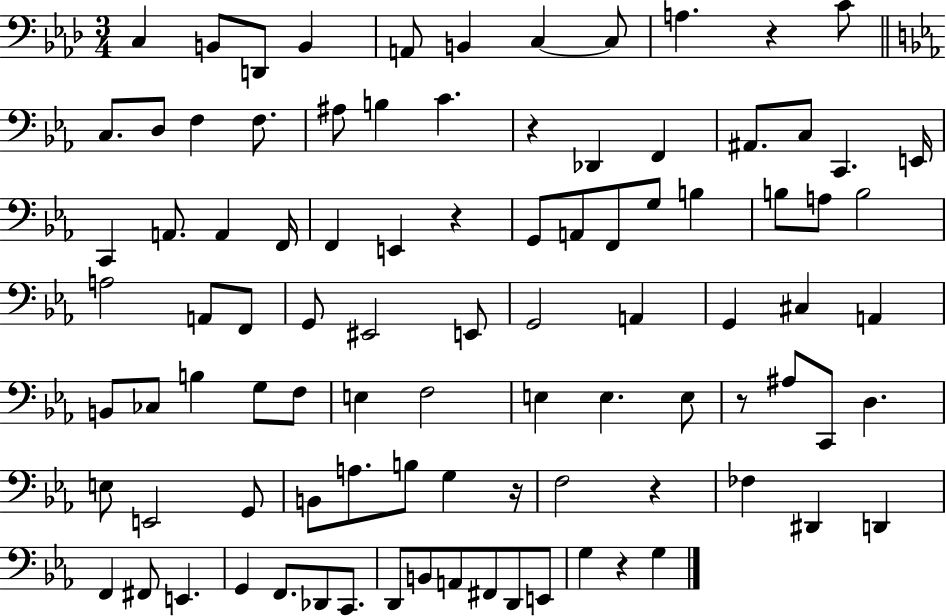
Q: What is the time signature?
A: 3/4